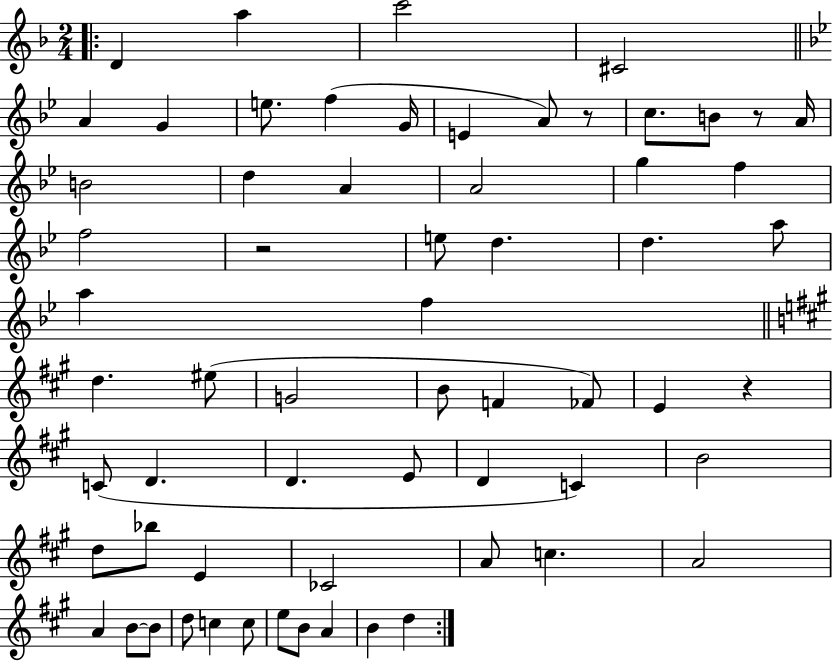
D4/q A5/q C6/h C#4/h A4/q G4/q E5/e. F5/q G4/s E4/q A4/e R/e C5/e. B4/e R/e A4/s B4/h D5/q A4/q A4/h G5/q F5/q F5/h R/h E5/e D5/q. D5/q. A5/e A5/q F5/q D5/q. E#5/e G4/h B4/e F4/q Fb4/e E4/q R/q C4/e D4/q. D4/q. E4/e D4/q C4/q B4/h D5/e Bb5/e E4/q Cb4/h A4/e C5/q. A4/h A4/q B4/e B4/e D5/e C5/q C5/e E5/e B4/e A4/q B4/q D5/q